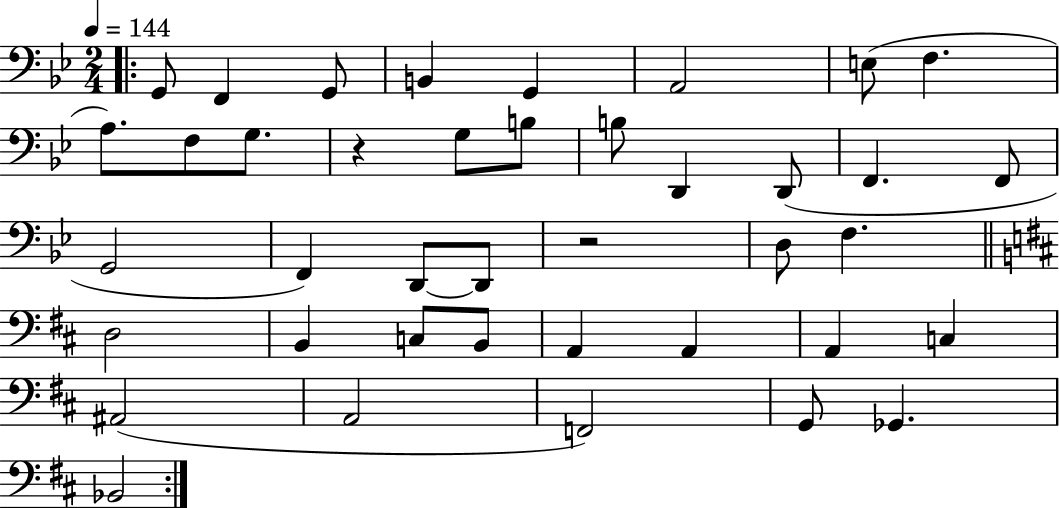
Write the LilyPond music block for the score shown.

{
  \clef bass
  \numericTimeSignature
  \time 2/4
  \key bes \major
  \tempo 4 = 144
  \repeat volta 2 { \bar ".|:" g,8 f,4 g,8 | b,4 g,4 | a,2 | e8( f4. | \break a8.) f8 g8. | r4 g8 b8 | b8 d,4 d,8( | f,4. f,8 | \break g,2 | f,4) d,8~ d,8 | r2 | d8 f4. | \break \bar "||" \break \key d \major d2 | b,4 c8 b,8 | a,4 a,4 | a,4 c4 | \break ais,2( | a,2 | f,2) | g,8 ges,4. | \break bes,2 | }
}